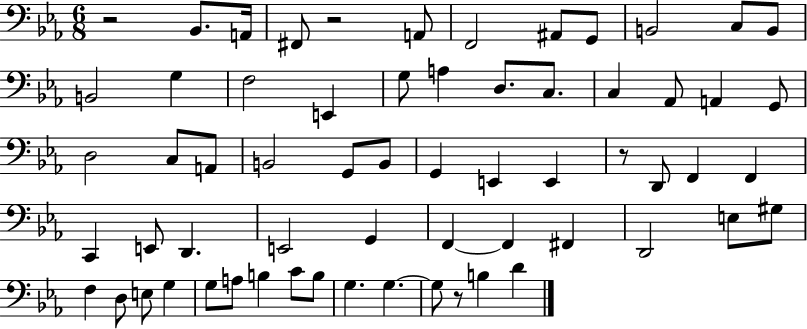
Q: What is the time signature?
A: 6/8